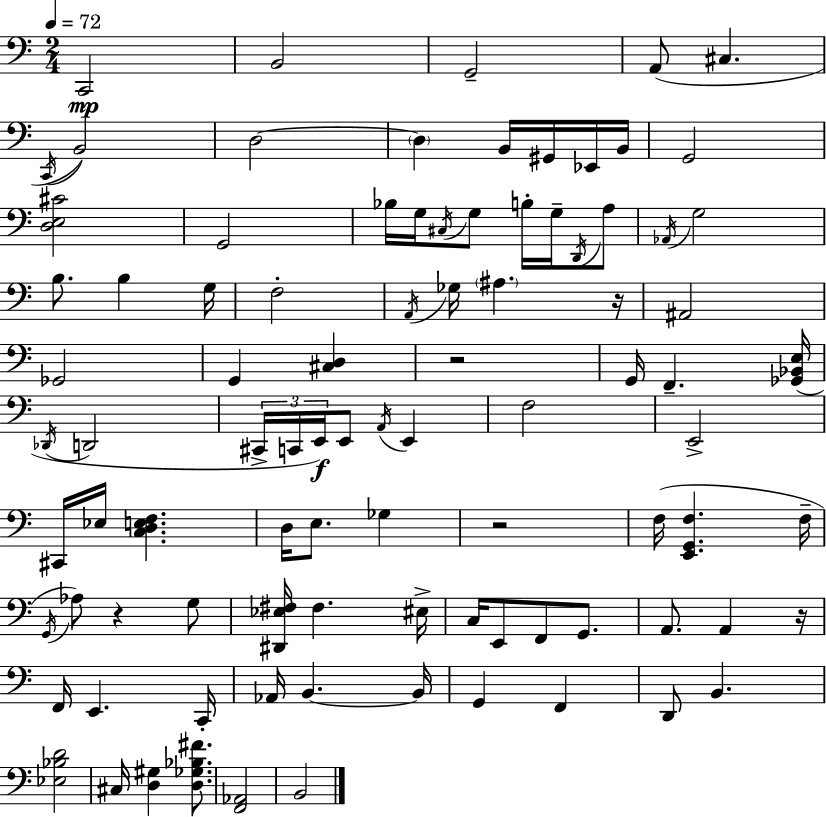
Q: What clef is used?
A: bass